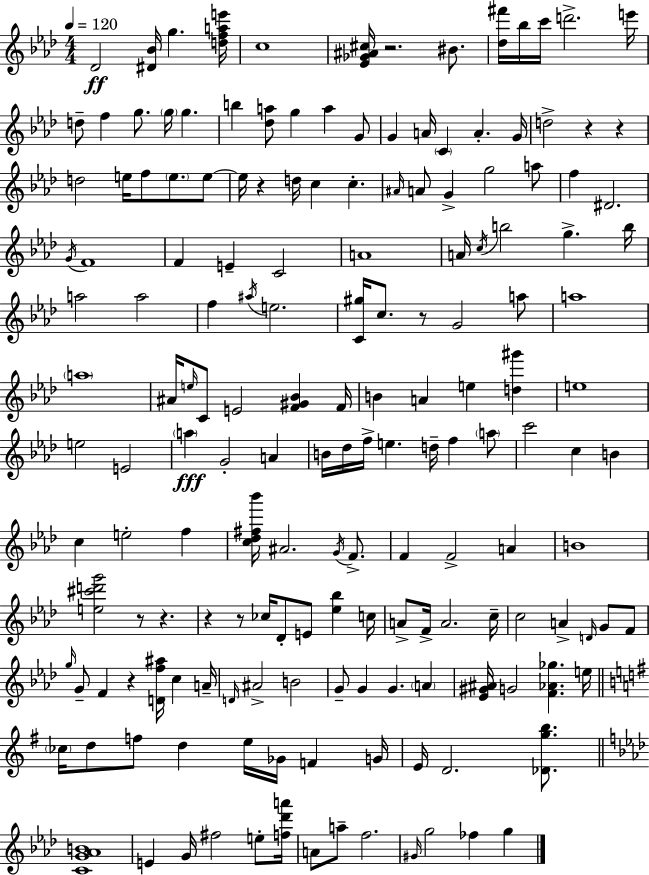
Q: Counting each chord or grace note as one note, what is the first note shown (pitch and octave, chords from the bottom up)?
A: Db4